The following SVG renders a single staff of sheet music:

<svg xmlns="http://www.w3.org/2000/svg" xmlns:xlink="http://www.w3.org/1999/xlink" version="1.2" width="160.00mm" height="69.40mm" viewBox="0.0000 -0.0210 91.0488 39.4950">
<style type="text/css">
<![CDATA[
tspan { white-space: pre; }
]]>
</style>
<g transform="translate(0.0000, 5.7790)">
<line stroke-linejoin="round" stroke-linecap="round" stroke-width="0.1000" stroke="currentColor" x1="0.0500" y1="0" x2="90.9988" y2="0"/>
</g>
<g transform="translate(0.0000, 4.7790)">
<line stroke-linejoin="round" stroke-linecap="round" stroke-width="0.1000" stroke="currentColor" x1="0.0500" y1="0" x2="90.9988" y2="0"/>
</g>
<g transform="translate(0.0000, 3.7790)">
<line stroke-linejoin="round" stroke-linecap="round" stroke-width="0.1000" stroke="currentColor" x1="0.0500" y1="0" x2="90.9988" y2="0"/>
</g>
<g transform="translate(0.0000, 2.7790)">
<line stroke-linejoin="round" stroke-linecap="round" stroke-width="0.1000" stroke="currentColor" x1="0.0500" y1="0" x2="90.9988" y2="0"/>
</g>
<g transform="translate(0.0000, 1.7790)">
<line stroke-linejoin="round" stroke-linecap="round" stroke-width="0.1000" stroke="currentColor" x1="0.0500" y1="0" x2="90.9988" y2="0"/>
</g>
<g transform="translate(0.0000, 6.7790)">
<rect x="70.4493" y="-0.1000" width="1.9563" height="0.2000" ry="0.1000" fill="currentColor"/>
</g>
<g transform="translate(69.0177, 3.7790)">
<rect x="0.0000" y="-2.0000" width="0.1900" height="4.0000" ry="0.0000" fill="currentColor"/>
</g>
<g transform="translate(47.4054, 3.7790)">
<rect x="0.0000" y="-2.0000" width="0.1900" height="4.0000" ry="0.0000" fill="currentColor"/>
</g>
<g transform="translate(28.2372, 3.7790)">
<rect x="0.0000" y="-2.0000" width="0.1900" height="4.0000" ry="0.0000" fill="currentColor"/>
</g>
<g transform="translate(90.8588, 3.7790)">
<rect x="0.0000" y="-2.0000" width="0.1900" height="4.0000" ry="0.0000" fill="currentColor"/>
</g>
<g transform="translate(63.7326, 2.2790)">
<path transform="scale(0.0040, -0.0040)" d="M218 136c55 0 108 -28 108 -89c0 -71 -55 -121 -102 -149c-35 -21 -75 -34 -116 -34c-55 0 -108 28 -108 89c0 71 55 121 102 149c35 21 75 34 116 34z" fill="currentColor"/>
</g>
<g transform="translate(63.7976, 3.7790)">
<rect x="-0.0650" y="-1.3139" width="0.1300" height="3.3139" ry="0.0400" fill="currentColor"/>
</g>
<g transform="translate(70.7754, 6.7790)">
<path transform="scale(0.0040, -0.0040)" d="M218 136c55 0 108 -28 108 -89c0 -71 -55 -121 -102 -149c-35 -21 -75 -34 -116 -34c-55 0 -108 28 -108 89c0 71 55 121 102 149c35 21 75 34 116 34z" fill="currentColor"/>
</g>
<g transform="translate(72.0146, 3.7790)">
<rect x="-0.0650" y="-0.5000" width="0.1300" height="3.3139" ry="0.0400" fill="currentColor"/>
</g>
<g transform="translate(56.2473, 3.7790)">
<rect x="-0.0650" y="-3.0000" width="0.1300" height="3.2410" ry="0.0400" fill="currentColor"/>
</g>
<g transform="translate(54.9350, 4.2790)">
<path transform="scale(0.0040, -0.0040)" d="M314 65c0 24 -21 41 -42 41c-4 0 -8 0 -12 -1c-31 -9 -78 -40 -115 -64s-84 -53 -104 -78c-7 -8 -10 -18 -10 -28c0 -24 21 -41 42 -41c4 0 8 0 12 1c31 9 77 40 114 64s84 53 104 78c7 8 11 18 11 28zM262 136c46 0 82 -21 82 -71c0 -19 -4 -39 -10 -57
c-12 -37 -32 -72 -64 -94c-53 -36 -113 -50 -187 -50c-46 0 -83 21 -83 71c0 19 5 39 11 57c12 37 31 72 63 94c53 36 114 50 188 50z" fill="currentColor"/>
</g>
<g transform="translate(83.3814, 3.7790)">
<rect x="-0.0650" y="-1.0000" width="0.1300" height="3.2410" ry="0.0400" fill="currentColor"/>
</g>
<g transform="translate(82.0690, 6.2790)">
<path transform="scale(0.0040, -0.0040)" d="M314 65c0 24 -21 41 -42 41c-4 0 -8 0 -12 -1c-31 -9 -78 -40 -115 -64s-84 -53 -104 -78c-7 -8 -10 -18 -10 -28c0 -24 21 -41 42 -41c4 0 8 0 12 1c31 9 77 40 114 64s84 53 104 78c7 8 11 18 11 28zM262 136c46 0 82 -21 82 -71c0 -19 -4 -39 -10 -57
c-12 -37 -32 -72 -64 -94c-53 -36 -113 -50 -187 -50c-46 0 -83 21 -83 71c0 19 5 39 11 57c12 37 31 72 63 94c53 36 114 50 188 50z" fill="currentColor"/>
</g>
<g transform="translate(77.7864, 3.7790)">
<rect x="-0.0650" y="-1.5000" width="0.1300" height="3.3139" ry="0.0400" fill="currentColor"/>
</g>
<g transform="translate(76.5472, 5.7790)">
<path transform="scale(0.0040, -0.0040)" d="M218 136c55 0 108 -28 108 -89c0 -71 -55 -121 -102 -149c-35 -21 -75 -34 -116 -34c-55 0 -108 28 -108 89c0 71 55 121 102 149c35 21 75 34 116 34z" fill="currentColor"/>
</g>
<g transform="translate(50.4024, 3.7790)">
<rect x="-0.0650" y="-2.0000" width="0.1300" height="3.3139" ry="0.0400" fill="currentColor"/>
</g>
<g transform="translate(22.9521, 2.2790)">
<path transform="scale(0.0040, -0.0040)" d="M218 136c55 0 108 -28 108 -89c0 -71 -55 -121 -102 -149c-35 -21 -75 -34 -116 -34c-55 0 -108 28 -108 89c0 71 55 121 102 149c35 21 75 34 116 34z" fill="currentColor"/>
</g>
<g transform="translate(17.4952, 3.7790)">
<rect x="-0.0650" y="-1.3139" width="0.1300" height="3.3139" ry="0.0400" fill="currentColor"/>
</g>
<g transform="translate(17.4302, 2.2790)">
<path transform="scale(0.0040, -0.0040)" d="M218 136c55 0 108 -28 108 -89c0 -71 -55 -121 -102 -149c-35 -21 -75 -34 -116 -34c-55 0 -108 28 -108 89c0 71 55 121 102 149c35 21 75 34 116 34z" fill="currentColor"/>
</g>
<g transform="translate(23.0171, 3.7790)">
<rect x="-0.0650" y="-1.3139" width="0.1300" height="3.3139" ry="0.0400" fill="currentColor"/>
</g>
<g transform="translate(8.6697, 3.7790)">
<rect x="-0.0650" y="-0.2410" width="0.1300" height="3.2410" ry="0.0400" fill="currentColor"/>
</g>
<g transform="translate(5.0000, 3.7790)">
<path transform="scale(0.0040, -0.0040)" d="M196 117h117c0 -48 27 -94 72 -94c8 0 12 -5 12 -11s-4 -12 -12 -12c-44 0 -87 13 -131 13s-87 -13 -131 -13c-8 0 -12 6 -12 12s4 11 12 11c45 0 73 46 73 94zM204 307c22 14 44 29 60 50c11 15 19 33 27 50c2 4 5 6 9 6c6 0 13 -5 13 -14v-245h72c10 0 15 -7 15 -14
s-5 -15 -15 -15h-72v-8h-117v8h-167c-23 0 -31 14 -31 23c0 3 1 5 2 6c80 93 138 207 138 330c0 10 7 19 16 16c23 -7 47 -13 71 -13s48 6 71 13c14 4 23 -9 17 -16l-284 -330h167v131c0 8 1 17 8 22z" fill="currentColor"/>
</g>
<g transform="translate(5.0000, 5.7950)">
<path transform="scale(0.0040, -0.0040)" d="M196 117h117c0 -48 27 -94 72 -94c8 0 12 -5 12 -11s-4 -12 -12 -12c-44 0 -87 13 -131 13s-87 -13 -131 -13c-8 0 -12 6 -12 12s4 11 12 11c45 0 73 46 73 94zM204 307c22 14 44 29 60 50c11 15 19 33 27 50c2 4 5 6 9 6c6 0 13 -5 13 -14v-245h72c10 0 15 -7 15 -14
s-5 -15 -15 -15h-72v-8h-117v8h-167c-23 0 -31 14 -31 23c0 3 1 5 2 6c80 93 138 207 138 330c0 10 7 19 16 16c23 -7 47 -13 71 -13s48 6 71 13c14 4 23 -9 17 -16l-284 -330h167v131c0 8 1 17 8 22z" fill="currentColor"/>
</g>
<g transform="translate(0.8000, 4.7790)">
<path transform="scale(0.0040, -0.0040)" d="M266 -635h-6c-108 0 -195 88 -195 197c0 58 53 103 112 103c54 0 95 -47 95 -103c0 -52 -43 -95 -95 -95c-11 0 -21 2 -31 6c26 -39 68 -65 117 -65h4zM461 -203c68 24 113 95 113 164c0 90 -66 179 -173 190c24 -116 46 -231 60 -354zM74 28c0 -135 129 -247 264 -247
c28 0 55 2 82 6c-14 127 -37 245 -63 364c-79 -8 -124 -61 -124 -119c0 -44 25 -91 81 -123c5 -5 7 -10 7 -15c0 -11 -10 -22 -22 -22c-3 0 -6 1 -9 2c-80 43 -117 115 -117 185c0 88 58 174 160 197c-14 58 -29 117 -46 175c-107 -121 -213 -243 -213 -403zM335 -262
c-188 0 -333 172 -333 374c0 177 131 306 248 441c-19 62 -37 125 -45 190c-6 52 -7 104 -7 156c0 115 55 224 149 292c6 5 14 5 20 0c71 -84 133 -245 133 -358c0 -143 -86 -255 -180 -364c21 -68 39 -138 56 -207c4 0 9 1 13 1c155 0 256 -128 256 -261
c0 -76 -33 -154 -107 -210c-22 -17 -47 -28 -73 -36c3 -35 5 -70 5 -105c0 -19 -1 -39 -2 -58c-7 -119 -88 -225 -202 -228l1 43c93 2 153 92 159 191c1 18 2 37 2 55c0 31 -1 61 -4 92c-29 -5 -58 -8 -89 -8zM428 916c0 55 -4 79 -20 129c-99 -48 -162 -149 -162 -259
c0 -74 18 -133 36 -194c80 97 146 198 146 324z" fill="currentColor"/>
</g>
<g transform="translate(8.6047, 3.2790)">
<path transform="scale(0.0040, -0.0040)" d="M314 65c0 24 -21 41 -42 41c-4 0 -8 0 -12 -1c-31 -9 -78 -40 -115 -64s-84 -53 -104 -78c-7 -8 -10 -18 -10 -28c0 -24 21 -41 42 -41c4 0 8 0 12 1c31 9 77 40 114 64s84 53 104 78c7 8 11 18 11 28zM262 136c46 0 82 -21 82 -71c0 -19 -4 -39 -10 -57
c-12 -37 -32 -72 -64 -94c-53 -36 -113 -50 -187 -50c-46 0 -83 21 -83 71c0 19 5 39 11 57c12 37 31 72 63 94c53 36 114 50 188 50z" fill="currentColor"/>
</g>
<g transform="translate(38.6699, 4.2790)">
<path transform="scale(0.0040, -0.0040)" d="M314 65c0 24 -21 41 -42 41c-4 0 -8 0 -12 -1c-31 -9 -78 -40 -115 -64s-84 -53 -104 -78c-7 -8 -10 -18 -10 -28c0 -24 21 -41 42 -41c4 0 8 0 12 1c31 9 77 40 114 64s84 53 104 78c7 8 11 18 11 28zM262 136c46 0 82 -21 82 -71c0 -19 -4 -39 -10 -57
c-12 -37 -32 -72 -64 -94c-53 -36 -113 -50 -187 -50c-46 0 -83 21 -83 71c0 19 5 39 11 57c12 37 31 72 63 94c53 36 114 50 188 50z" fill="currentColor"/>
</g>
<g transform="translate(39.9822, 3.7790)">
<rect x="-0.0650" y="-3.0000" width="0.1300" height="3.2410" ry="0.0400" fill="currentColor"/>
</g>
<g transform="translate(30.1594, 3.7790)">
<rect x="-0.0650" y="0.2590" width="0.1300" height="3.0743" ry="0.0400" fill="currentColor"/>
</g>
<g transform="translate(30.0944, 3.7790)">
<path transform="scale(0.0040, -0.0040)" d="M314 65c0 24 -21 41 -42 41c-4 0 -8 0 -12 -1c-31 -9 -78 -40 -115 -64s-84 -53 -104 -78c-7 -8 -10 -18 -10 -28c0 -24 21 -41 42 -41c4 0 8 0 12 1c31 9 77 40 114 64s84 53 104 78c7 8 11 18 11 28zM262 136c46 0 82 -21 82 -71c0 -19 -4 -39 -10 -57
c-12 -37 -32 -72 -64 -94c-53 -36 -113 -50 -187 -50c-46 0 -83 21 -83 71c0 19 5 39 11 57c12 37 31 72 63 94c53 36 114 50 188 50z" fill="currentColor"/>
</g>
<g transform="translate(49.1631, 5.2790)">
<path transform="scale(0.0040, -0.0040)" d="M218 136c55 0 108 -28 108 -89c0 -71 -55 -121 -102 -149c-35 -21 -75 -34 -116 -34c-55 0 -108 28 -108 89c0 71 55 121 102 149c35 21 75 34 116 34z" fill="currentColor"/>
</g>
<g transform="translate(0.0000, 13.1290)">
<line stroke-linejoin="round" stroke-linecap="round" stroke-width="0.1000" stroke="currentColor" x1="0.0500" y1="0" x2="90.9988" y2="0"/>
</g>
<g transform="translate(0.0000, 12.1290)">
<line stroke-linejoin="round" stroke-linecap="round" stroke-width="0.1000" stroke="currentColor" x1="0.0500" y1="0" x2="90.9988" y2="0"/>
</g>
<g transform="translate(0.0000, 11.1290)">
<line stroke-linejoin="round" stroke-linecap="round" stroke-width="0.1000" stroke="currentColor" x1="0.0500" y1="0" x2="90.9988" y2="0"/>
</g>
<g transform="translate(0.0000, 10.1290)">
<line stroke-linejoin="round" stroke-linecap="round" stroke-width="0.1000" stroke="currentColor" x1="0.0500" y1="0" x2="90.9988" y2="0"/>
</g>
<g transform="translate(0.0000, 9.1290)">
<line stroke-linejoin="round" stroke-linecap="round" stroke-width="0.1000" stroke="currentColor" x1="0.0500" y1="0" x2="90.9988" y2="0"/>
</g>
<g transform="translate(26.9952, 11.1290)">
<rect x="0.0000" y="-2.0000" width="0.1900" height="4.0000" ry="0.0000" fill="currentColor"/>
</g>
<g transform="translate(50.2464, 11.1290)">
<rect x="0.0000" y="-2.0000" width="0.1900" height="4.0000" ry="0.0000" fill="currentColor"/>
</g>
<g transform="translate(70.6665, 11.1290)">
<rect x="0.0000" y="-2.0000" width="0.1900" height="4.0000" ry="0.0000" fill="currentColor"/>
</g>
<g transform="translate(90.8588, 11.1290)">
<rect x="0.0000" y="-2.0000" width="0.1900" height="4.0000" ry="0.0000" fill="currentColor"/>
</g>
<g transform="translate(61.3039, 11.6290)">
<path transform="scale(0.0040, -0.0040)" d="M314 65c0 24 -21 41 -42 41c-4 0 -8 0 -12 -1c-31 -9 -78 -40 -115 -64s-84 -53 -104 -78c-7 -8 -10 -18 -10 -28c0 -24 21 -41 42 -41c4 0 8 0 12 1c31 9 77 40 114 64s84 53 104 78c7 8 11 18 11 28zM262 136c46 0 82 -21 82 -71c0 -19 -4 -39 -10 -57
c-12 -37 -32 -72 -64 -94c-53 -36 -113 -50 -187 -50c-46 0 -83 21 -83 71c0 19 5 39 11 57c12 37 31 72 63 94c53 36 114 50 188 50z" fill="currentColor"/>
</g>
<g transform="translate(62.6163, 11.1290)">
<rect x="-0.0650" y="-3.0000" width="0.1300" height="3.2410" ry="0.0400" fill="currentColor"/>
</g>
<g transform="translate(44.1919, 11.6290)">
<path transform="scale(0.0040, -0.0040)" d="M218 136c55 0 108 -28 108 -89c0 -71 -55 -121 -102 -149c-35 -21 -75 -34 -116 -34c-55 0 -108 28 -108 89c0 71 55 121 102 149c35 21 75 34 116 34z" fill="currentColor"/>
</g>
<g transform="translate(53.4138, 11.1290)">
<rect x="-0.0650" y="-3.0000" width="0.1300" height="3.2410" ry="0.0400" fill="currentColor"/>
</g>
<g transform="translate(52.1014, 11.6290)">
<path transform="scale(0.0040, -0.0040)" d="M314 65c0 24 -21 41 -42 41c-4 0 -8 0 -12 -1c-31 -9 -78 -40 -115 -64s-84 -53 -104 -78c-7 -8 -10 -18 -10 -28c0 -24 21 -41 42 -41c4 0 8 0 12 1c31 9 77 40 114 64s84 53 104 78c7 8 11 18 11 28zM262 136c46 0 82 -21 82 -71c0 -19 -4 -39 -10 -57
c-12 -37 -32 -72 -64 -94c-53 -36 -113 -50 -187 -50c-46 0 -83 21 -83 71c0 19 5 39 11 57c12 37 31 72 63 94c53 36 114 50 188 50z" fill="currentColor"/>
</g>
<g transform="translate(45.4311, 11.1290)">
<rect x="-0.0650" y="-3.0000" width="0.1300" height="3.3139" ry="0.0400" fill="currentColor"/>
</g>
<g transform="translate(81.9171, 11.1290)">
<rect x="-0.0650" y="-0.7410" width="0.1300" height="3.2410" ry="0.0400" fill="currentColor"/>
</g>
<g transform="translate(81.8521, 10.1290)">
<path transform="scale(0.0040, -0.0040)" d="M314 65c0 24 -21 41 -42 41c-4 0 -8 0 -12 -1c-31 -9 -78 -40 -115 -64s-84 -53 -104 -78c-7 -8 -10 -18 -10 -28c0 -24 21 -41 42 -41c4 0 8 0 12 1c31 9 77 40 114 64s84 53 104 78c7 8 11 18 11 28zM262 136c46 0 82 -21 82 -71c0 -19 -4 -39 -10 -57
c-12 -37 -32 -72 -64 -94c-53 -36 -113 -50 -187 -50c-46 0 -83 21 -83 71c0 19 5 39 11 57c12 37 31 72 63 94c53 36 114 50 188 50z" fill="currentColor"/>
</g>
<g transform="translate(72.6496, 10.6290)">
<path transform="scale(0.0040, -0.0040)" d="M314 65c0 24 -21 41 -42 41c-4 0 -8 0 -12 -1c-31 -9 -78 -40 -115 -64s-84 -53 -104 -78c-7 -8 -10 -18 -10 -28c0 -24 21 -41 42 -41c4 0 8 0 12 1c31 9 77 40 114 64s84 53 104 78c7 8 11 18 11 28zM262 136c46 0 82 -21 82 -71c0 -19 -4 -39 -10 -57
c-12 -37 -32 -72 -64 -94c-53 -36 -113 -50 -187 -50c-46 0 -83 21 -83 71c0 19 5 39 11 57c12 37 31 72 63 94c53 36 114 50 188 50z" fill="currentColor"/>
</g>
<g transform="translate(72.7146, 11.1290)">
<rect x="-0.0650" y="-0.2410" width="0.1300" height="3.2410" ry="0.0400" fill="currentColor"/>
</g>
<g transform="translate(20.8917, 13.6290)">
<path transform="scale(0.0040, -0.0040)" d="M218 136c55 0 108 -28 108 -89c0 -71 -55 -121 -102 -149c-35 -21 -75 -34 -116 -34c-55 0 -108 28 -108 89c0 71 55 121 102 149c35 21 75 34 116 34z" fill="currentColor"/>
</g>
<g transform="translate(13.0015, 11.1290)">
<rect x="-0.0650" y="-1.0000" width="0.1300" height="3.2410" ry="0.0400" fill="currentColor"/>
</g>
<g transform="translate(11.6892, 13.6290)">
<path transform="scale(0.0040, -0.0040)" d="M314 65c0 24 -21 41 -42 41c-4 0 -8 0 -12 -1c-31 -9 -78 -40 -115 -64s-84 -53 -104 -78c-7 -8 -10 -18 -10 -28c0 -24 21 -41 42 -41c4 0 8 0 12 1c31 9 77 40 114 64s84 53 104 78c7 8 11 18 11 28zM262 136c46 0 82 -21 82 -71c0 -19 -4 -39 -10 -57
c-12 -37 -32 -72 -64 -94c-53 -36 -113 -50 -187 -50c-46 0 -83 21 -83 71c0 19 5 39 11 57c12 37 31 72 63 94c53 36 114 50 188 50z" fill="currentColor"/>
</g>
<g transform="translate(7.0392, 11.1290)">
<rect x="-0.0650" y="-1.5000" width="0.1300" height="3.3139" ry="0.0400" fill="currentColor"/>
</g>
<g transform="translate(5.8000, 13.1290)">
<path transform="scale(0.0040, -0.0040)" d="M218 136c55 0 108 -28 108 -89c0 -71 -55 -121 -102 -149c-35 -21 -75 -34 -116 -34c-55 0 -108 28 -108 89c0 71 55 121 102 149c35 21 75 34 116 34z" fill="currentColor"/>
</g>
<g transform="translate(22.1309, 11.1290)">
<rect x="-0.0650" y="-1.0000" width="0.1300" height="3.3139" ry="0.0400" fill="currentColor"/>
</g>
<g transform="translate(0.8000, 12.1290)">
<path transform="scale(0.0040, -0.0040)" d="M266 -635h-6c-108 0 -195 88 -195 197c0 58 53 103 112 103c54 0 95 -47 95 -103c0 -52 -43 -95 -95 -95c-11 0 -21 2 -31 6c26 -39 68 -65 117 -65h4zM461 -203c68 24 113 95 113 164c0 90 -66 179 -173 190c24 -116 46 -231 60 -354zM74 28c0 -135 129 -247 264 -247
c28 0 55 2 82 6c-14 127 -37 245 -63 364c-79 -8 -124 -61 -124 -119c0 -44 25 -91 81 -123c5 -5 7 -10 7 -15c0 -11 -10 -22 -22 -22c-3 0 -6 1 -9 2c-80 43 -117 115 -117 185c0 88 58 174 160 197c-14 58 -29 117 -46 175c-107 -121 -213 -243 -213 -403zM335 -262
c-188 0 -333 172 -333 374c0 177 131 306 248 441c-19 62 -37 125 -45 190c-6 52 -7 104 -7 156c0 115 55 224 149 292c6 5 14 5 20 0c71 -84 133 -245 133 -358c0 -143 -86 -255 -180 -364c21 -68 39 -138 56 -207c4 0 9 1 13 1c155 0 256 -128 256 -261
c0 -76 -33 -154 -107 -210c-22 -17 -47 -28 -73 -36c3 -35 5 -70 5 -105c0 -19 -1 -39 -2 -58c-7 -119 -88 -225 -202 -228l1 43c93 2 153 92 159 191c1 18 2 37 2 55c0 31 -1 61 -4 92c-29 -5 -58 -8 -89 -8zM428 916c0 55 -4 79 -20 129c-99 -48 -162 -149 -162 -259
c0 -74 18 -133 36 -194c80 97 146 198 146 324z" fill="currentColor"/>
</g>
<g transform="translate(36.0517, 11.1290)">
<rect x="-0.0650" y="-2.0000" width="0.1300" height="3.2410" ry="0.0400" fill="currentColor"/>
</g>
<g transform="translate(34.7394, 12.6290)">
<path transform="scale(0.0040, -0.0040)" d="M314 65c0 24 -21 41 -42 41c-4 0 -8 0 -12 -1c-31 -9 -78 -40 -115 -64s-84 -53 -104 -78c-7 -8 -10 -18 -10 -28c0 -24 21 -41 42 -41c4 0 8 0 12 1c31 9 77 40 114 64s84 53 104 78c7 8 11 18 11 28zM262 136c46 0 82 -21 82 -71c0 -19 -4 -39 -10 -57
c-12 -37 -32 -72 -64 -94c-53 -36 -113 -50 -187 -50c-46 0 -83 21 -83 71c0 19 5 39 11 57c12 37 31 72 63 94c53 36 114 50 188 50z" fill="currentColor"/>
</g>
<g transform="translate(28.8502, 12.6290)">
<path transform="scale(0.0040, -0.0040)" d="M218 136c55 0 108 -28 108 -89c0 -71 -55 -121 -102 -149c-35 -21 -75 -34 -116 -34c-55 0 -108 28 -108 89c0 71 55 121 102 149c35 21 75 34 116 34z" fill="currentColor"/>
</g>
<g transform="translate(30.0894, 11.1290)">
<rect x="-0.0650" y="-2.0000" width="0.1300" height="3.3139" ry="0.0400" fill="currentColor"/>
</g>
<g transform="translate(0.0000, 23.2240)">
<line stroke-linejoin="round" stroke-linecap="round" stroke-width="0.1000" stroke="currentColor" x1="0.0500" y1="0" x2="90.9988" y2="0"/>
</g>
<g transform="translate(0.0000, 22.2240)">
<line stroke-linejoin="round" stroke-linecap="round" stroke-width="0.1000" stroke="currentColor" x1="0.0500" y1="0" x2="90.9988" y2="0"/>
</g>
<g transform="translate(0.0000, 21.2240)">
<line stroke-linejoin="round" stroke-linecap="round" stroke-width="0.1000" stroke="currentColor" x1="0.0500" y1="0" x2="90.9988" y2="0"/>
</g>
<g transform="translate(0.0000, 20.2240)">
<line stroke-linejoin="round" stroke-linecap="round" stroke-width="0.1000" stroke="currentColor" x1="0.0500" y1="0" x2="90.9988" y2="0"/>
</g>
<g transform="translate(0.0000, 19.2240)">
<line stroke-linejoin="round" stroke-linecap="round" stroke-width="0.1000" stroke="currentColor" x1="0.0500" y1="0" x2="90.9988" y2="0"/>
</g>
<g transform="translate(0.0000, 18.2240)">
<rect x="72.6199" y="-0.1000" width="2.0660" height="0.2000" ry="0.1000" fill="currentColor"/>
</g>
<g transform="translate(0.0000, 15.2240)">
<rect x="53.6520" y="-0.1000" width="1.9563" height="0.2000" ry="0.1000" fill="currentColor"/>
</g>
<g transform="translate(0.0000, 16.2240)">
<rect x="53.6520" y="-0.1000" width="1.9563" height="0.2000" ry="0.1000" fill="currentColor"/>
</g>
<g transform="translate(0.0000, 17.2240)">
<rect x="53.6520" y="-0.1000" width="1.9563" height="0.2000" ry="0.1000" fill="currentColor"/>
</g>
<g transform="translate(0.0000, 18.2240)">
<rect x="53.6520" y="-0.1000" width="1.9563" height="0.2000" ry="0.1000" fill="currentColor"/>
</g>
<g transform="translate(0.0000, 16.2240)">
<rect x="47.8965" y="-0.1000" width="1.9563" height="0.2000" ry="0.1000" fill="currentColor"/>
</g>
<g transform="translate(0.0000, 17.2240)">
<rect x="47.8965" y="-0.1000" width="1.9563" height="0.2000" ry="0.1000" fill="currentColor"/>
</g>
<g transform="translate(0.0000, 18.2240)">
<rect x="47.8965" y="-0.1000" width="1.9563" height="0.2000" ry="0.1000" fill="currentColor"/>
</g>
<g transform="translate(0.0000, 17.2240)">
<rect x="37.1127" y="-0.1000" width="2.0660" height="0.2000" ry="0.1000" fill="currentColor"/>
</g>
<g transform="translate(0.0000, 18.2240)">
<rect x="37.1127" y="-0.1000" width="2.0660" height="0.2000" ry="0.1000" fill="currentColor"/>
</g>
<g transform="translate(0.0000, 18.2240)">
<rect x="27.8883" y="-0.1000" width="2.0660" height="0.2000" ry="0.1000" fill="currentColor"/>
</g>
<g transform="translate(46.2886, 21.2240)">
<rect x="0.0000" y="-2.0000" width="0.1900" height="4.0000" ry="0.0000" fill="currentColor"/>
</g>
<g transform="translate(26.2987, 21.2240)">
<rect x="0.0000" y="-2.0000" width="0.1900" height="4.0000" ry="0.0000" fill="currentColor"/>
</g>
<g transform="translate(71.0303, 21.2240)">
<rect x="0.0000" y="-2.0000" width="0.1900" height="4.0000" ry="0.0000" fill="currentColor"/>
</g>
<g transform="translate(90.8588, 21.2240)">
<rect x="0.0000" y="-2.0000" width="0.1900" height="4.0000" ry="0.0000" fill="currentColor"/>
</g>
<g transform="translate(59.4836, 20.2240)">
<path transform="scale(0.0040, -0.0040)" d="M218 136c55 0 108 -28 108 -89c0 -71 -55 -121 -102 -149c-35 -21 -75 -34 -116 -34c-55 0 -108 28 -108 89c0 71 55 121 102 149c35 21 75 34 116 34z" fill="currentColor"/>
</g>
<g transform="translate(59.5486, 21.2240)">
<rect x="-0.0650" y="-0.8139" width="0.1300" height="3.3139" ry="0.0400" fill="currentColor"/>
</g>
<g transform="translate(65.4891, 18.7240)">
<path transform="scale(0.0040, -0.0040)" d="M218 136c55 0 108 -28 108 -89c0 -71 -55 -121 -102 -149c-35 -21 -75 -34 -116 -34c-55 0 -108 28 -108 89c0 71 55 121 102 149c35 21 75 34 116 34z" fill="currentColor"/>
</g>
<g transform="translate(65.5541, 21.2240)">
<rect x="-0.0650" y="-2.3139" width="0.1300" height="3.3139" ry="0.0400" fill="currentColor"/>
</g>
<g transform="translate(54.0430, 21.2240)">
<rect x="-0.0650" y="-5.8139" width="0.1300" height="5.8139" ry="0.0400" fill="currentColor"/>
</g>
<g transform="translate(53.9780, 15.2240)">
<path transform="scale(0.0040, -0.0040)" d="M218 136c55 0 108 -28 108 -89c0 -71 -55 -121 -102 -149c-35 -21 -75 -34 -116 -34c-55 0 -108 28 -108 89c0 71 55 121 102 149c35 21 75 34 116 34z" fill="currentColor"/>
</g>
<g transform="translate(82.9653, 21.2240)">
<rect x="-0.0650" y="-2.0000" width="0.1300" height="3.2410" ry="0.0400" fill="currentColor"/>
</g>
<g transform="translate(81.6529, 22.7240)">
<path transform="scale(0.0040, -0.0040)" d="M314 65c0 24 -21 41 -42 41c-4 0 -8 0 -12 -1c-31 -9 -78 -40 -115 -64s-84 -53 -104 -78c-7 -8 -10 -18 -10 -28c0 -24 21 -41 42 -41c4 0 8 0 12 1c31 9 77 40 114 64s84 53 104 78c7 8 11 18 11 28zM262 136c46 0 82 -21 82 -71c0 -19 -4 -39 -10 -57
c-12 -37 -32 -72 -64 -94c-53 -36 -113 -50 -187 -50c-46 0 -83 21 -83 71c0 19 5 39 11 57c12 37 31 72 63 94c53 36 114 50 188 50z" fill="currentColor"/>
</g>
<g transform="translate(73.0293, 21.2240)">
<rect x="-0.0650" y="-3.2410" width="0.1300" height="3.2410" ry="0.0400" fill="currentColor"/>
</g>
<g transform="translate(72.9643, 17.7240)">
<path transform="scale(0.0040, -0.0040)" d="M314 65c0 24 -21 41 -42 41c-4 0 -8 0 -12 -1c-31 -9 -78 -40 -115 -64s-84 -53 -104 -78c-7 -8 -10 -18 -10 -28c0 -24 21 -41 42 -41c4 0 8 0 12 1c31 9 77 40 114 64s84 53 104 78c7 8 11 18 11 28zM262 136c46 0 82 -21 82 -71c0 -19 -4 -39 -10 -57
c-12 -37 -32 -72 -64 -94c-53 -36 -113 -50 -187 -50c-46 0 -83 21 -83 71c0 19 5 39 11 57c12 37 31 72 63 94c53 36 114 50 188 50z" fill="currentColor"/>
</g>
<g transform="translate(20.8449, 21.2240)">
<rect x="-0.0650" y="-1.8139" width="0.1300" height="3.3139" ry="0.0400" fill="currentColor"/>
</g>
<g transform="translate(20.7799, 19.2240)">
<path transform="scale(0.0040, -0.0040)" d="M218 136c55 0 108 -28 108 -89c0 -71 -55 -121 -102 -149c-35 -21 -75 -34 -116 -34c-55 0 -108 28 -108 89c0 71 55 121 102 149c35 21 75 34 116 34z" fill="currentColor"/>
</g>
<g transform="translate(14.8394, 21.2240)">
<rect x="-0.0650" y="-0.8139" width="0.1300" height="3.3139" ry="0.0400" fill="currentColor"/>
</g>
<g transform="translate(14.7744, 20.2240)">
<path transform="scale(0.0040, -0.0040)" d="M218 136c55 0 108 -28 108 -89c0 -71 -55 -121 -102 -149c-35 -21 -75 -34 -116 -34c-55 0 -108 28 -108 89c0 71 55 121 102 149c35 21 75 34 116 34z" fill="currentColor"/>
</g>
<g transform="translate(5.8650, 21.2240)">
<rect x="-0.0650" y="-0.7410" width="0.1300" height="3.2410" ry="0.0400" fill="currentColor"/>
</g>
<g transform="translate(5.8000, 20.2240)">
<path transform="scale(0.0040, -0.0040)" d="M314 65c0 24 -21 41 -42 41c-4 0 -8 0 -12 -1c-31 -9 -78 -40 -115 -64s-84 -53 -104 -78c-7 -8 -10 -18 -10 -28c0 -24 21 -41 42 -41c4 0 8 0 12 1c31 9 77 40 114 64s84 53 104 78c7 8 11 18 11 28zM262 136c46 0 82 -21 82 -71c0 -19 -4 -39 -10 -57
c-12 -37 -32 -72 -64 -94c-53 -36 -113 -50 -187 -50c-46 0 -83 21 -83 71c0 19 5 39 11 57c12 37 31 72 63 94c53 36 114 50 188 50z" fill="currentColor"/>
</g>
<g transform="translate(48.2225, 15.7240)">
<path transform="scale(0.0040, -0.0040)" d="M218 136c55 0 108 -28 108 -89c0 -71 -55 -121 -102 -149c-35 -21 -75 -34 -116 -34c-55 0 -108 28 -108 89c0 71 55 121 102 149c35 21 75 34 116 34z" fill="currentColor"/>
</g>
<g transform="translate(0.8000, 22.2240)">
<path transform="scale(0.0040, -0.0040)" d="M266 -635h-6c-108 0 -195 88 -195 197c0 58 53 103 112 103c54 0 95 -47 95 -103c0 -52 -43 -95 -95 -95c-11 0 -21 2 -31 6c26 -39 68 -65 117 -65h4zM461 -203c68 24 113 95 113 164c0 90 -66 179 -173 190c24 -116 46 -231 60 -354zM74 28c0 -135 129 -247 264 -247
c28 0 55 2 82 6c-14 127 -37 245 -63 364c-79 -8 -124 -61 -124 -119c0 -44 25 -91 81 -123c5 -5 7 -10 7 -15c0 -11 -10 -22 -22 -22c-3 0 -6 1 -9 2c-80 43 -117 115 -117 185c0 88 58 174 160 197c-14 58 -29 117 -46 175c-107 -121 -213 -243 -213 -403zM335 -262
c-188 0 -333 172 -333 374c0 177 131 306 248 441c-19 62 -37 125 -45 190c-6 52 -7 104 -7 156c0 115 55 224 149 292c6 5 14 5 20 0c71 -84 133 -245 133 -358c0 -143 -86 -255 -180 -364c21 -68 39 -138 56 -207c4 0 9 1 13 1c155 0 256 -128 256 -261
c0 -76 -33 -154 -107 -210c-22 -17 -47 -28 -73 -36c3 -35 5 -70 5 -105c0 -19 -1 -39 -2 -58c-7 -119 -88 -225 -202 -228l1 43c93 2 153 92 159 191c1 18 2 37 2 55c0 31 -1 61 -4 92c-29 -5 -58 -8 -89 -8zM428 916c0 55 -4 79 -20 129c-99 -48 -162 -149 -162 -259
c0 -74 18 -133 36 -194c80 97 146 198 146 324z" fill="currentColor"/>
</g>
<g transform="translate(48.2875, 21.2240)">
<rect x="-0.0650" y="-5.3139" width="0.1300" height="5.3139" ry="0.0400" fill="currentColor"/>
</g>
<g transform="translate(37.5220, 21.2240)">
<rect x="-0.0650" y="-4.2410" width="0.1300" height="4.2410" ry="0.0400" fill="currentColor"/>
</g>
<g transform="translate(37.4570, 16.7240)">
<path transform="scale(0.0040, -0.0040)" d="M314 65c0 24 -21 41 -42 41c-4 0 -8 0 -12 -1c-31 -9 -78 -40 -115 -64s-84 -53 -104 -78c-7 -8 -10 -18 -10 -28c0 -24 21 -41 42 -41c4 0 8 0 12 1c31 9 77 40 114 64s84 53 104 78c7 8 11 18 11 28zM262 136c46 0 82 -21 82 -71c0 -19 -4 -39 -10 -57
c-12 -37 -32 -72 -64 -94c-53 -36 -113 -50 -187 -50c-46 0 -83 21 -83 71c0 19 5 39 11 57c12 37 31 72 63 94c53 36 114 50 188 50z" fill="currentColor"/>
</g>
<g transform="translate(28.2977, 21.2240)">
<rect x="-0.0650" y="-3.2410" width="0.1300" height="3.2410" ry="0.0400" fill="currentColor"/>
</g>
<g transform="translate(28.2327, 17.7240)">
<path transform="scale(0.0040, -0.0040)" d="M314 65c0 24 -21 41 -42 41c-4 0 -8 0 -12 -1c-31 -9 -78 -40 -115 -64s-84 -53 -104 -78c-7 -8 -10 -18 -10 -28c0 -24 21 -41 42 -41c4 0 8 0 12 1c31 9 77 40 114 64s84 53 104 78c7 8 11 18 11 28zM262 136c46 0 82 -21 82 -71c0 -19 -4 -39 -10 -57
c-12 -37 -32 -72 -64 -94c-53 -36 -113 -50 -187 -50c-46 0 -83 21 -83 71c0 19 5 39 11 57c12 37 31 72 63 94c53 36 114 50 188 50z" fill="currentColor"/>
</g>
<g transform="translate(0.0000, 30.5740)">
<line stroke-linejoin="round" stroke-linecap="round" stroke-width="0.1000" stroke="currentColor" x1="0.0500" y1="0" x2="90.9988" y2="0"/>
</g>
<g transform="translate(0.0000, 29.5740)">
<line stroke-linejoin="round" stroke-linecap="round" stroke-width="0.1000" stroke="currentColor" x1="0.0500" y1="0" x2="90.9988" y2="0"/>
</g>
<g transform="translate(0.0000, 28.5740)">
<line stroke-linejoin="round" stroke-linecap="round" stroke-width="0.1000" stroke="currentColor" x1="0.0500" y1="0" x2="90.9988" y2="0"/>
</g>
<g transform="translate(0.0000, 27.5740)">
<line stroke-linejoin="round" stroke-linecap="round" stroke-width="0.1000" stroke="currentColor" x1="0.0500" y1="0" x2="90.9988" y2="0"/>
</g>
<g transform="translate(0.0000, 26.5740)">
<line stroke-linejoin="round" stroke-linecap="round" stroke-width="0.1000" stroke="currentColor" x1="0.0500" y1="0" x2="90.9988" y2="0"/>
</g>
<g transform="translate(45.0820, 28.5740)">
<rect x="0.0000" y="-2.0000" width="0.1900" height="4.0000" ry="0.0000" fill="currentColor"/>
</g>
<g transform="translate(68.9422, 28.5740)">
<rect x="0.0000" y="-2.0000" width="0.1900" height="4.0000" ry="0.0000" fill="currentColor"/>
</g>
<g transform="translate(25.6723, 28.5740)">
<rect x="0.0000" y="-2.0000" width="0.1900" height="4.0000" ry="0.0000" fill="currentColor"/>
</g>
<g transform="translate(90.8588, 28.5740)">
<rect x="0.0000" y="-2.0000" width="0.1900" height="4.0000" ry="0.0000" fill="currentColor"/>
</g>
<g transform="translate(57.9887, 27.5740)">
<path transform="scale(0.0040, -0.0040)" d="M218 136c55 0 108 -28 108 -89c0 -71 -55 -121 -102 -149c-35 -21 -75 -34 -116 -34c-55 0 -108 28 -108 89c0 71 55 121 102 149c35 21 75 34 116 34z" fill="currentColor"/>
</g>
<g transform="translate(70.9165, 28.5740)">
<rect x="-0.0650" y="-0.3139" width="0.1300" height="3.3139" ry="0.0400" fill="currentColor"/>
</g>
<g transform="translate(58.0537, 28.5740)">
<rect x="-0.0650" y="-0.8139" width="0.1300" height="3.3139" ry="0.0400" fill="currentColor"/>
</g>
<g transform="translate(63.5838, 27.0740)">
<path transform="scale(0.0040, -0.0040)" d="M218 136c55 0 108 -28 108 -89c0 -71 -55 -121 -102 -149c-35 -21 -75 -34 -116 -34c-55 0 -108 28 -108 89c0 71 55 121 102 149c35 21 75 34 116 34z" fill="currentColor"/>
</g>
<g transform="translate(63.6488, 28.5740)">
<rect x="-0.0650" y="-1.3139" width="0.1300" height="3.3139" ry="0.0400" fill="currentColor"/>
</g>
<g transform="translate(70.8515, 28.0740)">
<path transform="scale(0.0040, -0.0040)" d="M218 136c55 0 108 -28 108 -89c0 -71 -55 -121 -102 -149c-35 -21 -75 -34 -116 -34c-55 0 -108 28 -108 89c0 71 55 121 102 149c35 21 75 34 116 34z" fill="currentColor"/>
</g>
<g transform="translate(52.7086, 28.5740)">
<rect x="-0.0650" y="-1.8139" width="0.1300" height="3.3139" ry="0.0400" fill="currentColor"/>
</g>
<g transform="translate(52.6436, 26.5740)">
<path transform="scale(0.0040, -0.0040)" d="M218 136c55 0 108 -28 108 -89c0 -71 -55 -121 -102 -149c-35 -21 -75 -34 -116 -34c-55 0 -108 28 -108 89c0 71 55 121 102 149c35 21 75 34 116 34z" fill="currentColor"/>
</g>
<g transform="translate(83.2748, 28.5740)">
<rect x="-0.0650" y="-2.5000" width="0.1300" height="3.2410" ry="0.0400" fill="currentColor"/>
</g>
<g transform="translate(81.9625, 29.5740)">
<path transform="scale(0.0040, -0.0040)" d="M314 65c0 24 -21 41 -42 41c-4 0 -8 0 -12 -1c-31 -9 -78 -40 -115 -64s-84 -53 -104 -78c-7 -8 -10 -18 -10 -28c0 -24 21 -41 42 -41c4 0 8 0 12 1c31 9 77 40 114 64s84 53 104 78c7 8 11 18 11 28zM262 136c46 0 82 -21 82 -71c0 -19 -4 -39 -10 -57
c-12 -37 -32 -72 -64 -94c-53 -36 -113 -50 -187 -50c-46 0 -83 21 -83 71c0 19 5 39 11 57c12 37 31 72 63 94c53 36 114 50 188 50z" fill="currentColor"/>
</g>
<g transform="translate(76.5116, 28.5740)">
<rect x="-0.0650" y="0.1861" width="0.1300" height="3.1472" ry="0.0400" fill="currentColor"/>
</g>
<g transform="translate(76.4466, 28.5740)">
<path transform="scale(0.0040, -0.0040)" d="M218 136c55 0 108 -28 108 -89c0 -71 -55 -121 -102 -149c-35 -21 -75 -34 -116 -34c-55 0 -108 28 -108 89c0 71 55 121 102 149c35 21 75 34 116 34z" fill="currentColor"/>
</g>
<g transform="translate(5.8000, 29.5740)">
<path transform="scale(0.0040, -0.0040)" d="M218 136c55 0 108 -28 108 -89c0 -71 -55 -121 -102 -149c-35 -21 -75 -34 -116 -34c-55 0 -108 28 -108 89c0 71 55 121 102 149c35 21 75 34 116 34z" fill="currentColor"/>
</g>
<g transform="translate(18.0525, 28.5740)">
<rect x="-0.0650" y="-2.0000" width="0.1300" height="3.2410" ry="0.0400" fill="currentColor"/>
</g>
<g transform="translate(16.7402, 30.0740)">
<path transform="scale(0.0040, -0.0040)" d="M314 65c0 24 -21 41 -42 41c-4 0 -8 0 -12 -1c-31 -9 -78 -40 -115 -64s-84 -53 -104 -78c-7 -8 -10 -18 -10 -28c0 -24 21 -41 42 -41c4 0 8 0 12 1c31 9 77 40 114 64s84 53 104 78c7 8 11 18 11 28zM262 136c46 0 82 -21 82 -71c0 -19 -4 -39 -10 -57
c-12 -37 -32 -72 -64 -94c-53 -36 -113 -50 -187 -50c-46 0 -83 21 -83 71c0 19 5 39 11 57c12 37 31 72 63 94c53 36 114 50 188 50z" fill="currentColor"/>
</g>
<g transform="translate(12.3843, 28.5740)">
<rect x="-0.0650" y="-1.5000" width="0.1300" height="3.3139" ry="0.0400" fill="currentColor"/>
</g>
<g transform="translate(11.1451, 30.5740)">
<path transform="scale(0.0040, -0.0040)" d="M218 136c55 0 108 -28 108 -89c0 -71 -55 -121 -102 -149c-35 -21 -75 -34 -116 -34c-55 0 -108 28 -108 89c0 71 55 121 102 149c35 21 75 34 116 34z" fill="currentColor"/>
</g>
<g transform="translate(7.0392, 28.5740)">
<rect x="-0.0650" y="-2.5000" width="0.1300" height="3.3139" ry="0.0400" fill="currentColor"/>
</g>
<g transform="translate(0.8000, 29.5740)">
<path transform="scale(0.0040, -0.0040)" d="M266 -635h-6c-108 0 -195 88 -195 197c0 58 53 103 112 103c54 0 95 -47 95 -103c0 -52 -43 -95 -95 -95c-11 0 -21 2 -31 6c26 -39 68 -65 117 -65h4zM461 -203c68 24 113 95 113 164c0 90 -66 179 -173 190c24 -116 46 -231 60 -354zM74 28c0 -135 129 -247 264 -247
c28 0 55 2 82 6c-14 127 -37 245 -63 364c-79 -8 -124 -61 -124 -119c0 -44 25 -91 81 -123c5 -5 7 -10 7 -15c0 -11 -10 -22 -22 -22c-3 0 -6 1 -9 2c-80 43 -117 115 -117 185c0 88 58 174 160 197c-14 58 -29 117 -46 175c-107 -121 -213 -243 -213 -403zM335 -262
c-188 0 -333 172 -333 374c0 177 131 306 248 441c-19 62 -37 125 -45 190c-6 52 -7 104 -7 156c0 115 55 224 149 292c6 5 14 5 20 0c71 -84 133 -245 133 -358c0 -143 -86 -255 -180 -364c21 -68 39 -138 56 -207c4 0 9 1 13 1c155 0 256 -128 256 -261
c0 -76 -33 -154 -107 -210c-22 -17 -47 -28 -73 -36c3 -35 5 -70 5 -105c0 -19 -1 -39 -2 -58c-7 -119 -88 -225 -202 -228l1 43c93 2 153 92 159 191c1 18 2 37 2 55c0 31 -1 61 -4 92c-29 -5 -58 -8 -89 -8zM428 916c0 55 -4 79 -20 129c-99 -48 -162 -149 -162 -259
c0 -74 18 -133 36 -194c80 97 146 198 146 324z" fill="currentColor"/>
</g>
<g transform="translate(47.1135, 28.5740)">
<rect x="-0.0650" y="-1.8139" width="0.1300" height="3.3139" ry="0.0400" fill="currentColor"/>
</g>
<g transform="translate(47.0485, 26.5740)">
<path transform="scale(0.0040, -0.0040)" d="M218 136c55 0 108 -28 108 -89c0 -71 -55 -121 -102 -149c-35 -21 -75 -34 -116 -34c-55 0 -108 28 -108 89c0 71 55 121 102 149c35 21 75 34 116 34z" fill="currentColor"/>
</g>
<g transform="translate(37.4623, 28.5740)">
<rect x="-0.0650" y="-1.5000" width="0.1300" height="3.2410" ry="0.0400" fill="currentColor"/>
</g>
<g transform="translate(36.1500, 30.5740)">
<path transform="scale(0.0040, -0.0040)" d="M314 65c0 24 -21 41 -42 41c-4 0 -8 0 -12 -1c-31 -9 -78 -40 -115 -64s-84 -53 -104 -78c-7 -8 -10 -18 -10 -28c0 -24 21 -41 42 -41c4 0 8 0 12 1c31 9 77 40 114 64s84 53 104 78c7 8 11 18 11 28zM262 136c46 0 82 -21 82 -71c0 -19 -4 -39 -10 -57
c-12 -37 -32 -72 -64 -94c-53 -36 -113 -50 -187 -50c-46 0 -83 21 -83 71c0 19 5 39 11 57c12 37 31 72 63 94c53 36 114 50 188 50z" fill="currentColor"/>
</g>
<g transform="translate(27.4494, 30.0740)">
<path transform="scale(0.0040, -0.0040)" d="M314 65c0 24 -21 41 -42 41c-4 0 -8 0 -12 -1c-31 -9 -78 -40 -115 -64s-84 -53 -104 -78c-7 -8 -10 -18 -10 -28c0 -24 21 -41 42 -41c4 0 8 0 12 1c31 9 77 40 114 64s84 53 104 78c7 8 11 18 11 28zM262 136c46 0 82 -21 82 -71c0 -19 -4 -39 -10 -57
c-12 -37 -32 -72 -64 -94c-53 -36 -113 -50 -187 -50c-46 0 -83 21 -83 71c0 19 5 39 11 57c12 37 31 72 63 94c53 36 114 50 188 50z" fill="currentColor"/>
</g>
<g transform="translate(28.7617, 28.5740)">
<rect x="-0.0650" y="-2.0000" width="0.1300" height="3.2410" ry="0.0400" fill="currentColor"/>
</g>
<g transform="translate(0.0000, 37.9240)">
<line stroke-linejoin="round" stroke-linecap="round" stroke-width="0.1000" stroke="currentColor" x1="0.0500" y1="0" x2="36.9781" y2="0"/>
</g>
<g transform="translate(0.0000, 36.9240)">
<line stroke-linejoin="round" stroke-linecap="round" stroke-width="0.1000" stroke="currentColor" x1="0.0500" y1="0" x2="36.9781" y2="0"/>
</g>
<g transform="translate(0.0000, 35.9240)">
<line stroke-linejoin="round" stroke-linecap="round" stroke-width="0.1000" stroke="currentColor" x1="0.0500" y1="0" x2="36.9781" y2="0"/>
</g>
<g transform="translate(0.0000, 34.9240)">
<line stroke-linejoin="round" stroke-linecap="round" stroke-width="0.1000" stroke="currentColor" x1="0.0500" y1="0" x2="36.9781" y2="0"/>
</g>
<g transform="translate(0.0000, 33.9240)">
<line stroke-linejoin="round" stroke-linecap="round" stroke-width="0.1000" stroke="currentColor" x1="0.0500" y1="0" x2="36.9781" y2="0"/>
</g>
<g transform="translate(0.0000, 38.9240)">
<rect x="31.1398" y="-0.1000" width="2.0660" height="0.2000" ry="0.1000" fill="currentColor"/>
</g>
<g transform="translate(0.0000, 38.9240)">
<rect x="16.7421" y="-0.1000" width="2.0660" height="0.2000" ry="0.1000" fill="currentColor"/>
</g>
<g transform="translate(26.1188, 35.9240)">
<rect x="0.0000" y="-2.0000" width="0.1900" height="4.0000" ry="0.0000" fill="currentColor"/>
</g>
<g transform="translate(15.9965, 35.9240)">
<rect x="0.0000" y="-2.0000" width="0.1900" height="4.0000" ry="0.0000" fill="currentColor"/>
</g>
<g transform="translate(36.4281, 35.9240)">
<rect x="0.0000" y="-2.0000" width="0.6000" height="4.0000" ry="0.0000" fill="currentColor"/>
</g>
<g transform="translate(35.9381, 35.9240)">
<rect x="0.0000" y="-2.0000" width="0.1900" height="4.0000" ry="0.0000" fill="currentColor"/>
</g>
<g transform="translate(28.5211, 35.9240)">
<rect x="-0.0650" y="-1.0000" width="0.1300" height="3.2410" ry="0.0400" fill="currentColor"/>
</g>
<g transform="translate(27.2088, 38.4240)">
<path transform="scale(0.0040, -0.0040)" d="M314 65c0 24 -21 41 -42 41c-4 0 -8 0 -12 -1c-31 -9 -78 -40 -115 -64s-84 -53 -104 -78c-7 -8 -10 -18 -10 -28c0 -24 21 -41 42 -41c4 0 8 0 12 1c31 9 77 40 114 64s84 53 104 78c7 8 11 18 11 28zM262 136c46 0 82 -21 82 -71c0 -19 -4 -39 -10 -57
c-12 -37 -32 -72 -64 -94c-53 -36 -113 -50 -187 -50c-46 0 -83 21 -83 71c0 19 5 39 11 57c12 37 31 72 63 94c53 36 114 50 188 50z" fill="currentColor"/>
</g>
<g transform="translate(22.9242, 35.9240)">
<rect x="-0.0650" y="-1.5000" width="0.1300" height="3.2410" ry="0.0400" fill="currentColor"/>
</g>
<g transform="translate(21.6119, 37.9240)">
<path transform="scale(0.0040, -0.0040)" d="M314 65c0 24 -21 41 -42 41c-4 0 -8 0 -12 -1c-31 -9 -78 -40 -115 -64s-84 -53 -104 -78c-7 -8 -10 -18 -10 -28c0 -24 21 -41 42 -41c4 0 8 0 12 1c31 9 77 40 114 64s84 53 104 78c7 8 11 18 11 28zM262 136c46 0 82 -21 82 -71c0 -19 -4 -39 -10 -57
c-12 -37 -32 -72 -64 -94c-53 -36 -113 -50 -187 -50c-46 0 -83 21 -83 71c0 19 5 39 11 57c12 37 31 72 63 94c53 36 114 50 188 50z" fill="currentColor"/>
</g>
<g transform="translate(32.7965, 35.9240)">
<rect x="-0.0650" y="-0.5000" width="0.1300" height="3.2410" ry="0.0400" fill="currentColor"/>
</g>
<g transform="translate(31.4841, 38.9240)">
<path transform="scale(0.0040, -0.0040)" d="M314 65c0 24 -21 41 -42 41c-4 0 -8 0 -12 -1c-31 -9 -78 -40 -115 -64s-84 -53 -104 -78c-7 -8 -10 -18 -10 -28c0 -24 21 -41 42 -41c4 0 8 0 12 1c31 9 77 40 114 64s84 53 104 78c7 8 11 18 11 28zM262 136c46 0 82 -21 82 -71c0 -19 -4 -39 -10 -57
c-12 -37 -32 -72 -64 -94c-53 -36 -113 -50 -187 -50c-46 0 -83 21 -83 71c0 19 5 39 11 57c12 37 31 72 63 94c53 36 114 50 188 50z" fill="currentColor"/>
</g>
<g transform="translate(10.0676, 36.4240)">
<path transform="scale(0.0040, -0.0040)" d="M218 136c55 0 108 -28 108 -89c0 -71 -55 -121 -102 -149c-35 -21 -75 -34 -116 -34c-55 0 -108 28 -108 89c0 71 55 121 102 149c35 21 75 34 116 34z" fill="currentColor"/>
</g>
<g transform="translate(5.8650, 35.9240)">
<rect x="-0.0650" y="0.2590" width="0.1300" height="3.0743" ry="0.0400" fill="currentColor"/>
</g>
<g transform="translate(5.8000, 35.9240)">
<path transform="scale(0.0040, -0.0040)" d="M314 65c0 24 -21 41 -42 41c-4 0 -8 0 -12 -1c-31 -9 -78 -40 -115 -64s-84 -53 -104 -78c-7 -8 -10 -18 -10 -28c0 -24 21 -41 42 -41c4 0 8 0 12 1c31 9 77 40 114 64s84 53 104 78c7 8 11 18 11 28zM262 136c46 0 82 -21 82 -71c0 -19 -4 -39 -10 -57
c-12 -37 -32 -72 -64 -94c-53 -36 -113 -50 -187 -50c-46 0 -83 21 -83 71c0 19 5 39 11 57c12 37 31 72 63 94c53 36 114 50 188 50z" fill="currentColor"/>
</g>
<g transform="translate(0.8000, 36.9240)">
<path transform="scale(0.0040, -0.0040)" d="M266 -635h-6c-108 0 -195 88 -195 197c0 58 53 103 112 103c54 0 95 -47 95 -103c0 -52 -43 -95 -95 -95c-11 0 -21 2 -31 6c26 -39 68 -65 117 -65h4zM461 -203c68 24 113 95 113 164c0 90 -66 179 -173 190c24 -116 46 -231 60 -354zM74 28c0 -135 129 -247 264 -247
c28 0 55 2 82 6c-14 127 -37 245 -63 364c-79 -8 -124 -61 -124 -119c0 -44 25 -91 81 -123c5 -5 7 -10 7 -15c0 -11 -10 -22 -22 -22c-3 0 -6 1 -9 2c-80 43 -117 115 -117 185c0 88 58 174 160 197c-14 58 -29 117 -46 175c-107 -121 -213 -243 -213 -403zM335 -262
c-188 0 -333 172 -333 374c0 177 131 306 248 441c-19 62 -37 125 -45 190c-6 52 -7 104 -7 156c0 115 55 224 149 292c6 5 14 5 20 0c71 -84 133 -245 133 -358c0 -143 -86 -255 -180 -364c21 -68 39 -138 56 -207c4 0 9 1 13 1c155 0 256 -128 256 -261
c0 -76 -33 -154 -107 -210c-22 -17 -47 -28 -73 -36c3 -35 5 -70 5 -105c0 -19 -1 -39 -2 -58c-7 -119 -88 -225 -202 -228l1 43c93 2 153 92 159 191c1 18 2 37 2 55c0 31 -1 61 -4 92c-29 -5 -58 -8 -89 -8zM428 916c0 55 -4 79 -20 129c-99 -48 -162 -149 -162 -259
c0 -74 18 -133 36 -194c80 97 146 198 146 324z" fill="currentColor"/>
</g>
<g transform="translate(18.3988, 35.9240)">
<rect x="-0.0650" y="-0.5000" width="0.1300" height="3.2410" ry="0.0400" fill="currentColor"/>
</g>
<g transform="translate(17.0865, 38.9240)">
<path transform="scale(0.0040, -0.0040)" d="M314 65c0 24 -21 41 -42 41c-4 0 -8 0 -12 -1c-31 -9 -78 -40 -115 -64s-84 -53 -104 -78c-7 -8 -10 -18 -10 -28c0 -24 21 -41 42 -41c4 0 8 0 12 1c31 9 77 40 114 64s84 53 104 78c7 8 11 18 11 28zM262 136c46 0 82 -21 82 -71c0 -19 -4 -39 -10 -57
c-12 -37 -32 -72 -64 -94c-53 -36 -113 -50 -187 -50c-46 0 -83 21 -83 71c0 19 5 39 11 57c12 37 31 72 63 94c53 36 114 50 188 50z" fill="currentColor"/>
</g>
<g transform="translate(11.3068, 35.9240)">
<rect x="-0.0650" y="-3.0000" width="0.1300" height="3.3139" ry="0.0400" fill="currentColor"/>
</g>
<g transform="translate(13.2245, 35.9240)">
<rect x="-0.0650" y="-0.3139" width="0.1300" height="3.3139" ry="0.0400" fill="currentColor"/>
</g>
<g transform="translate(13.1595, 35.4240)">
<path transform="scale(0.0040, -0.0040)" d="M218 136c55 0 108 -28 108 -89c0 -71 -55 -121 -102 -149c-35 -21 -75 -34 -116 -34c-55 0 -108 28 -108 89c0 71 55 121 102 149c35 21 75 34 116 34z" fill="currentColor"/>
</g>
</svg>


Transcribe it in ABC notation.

X:1
T:
M:4/4
L:1/8
K:C
c4 e2 e2 | B4 A4 | F2 A4 e2 | C2 E2 D4 |
E2 D4 D2 | F2 F4 A2 | A4 A4 | c4 d4 |
d4 d2 f2 | b4 d'4 | f'2 g'2 d2 g2 | b4 F4 |
G2 E2 F4 | F4 E4 | f2 f2 d2 e2 | c2 B2 G4 |
B4 A2 c2 | C4 E4 | D4 C4 |]